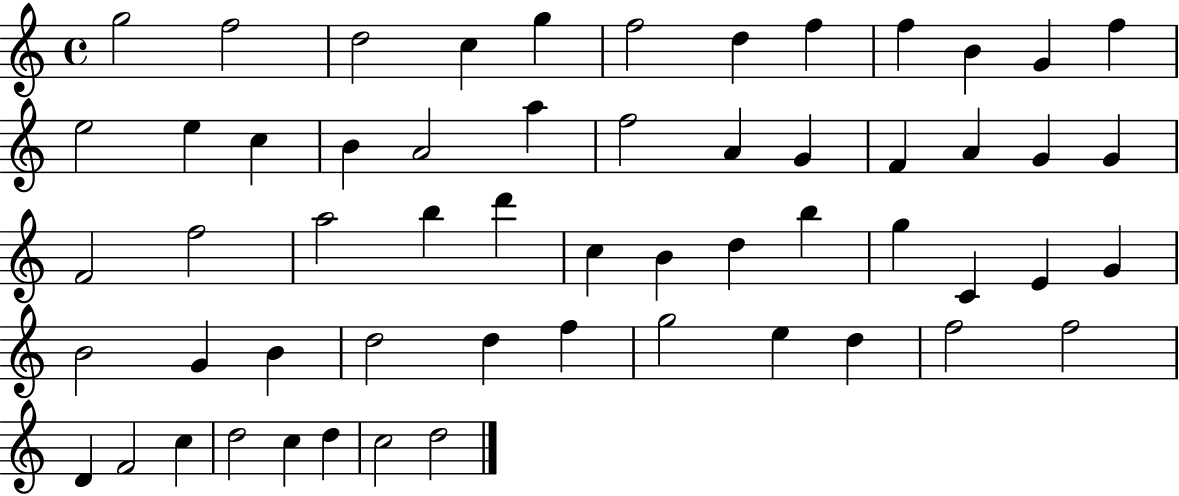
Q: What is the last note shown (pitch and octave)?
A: D5